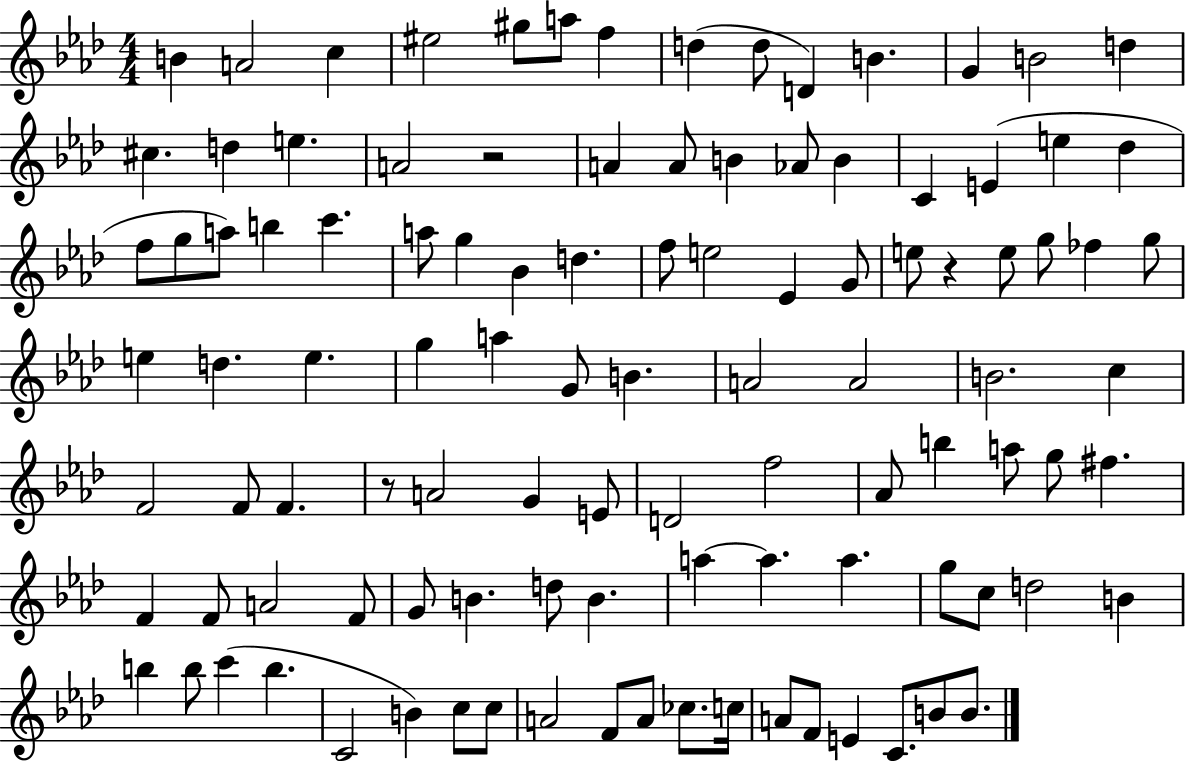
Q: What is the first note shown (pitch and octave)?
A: B4